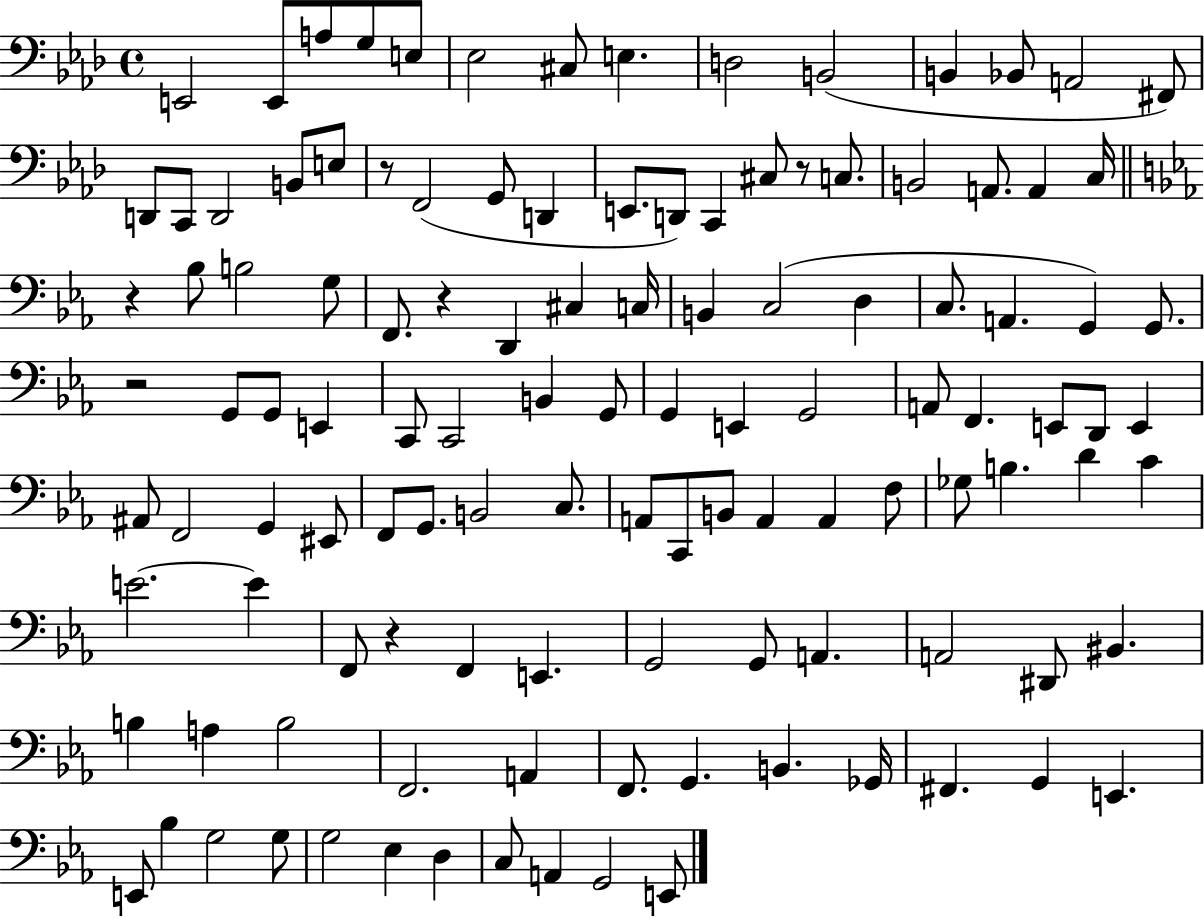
{
  \clef bass
  \time 4/4
  \defaultTimeSignature
  \key aes \major
  e,2 e,8 a8 g8 e8 | ees2 cis8 e4. | d2 b,2( | b,4 bes,8 a,2 fis,8) | \break d,8 c,8 d,2 b,8 e8 | r8 f,2( g,8 d,4 | e,8. d,8) c,4 cis8 r8 c8. | b,2 a,8. a,4 c16 | \break \bar "||" \break \key ees \major r4 bes8 b2 g8 | f,8. r4 d,4 cis4 c16 | b,4 c2( d4 | c8. a,4. g,4) g,8. | \break r2 g,8 g,8 e,4 | c,8 c,2 b,4 g,8 | g,4 e,4 g,2 | a,8 f,4. e,8 d,8 e,4 | \break ais,8 f,2 g,4 eis,8 | f,8 g,8. b,2 c8. | a,8 c,8 b,8 a,4 a,4 f8 | ges8 b4. d'4 c'4 | \break e'2.~ e'4 | f,8 r4 f,4 e,4. | g,2 g,8 a,4. | a,2 dis,8 bis,4. | \break b4 a4 b2 | f,2. a,4 | f,8. g,4. b,4. ges,16 | fis,4. g,4 e,4. | \break e,8 bes4 g2 g8 | g2 ees4 d4 | c8 a,4 g,2 e,8 | \bar "|."
}